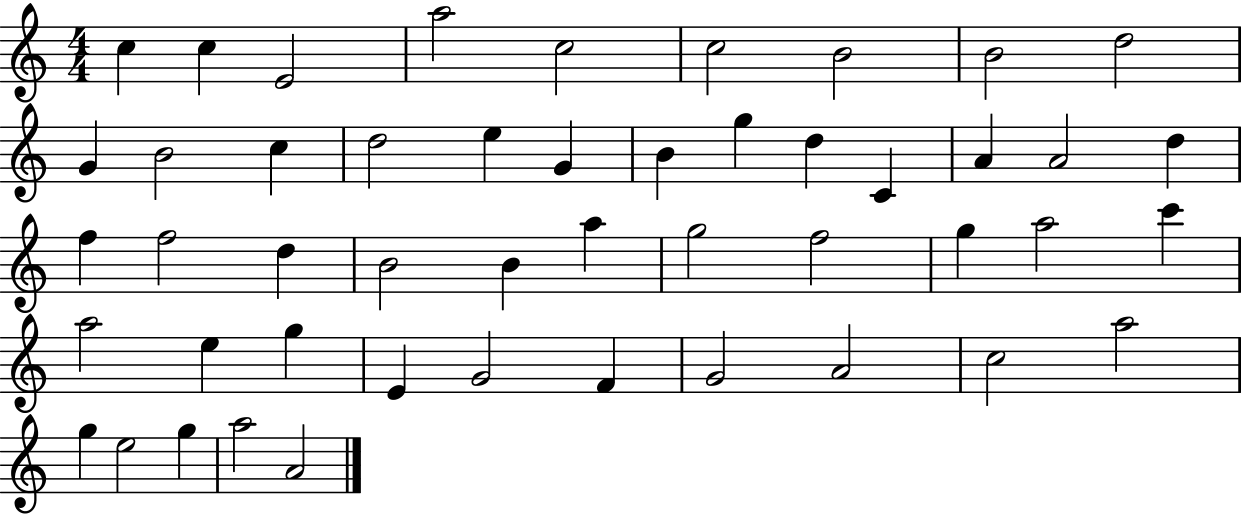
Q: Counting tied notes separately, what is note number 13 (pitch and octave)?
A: D5